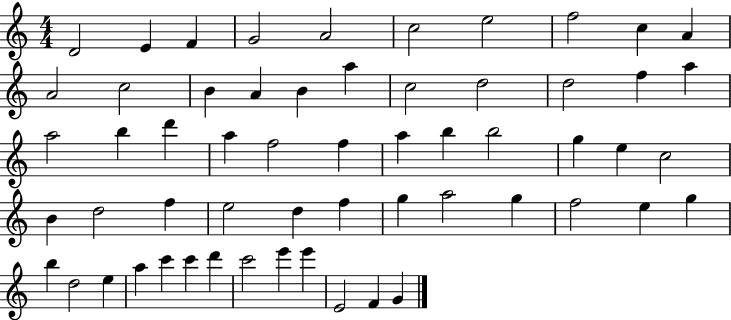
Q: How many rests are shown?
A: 0